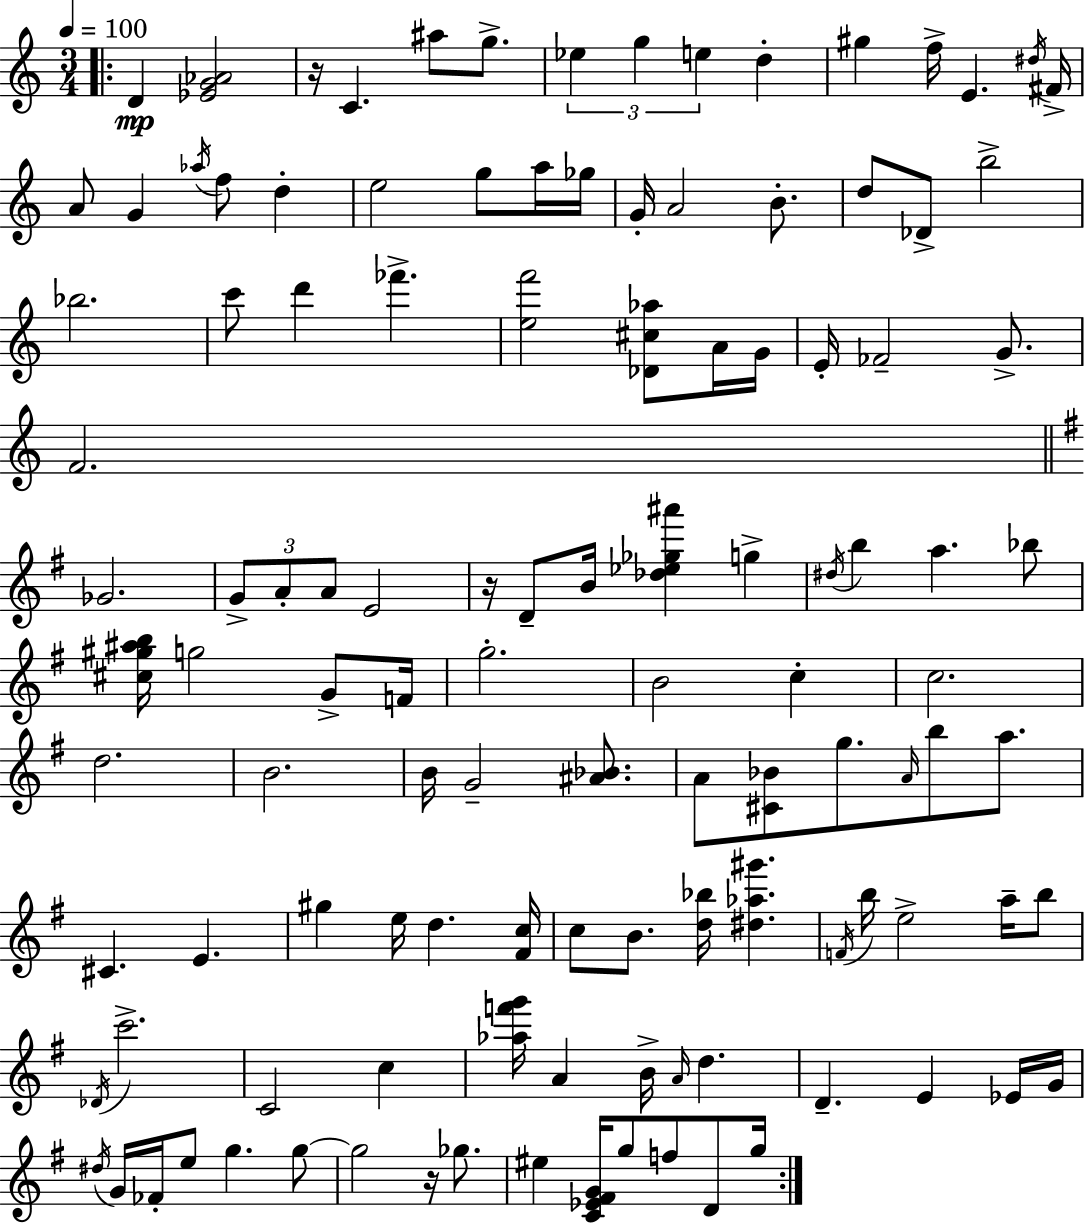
X:1
T:
M:3/4
L:1/8
Q:1/4=100
K:C
|: !mp!D2 [_EG_A]4 | z/2 C3 ^a !accent!g3/2 | (3_e2 g2 =e2 .d2 | ^g2 !accent!f/2 E3 {/^d/2} !accent!^F/2 |
A G2 {/_a/2} f .d2 | e4 g a/2 _g/2 | .G/2 A4 .B3/2 | d !accent!_D !accent!b4 |
_b6 | c' d'2 !accent!_f'3 | [ef']4 [_D^c_a] =A/2 G/2 | .E/2 !tenuto!_F4 !accent!G3/2 |
F6 ||
K:G
_G6 | (3!accent!G .A A E4 | z/2 !tenuto!D B/2 [_d_e_g^a']2 !accent!=g2 | {/^d/2} b2 a3 _b |
[^c^g^ab]/2 =g4 !accent!=G =F/2 | .g6 | B4 .c2 | c6 |
d6 | B6 | B/2 !tenuto!G4 [^A_B]3/2 | A [^C_B] g3/2 {A/2} =b a3/2 |
^C3 E3 | ^g2 e/2 d3 [Fc]/2 | c B3/2 [d_b]/2 [^d_a^g']3 | {/=F/2} b/2 !accent!e4 !tenuto!a/2 b |
{/_D/2} !accent!c'6 | C4 c2 | [_a=f'g']/2 =A2 !accent!B/2 {=A/2} d3 | !tenuto!D3 E2 _E/2 G/2 |
{/^d/2} G/2 ._F/2 e g3 g- | g4 z/2 _g3/2 | ^e2 [C_EFG]/2 g =f D g/2 :|